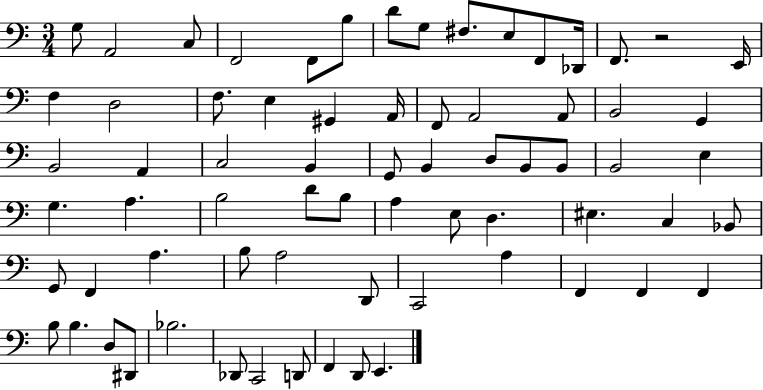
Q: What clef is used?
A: bass